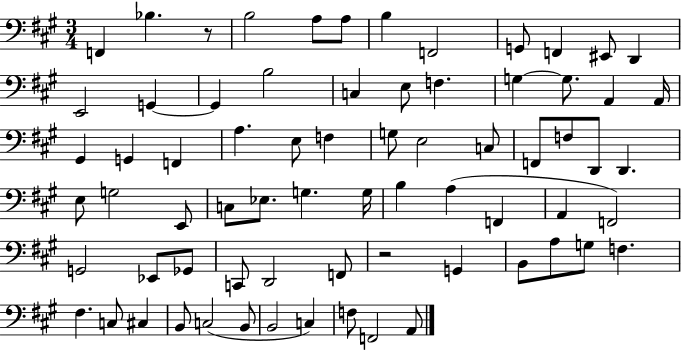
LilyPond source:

{
  \clef bass
  \numericTimeSignature
  \time 3/4
  \key a \major
  f,4 bes4. r8 | b2 a8 a8 | b4 f,2 | g,8 f,4 eis,8 d,4 | \break e,2 g,4~ | g,4 b2 | c4 e8 f4. | g4~ g8. a,4 a,16 | \break gis,4 g,4 f,4 | a4. e8 f4 | g8 e2 c8 | f,8 f8 d,8 d,4. | \break e8 g2 e,8 | c8 ees8. g4. g16 | b4 a4( f,4 | a,4 f,2) | \break g,2 ees,8 ges,8 | c,8 d,2 f,8 | r2 g,4 | b,8 a8 g8 f4. | \break fis4. c8 cis4 | b,8 c2( b,8 | b,2 c4) | f8 f,2 a,8 | \break \bar "|."
}